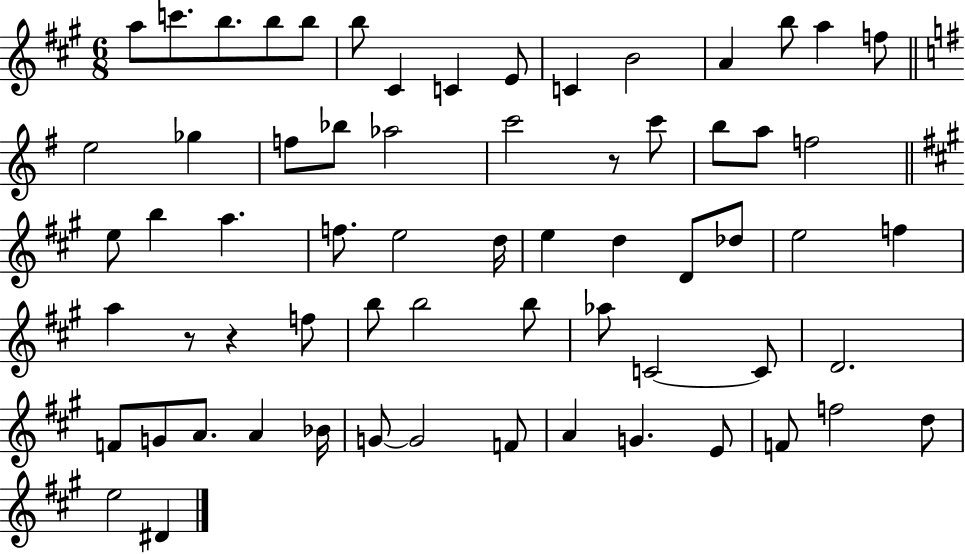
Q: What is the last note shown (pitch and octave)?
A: D#4